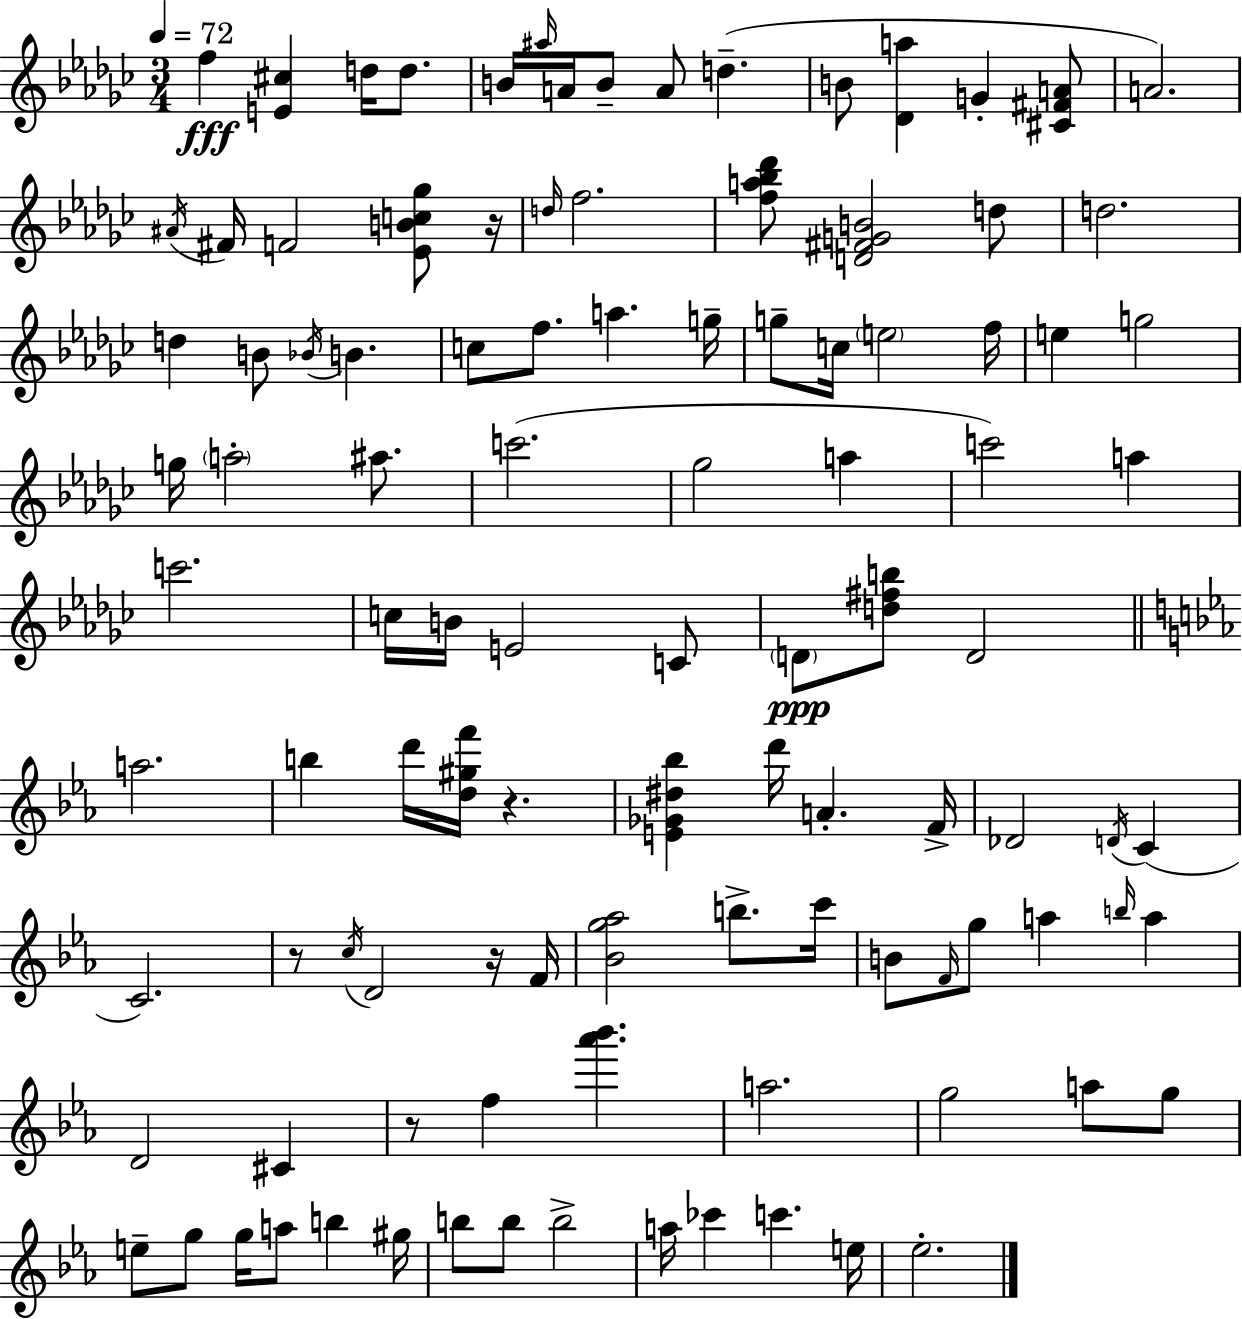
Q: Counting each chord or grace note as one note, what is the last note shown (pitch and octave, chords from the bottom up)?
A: Eb5